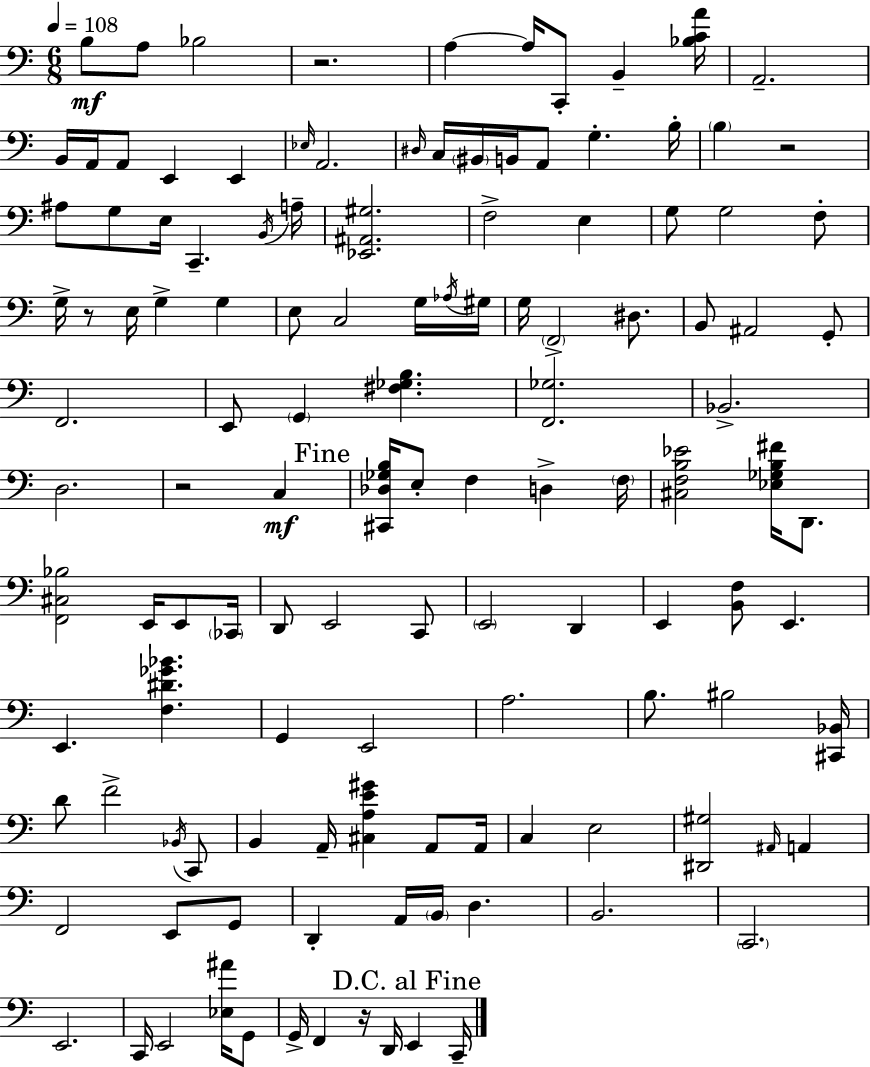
X:1
T:
M:6/8
L:1/8
Q:1/4=108
K:Am clef=bass
!mf!B, A, _B,4 | z6 | A,2- A,/2 .C,, !tenuto!B,,2 [_B,CA]/2 | !tenuto!A,,6 |
B,,/2 A,,/2 A,, E,,2 E,,2 | {_E,/2} A,,6 | {^D,/2} C,/2 ^B,,/2 =B,,/2 A,, .G,3 .=B,/2 | B,2 z4 |
^A, G, E,/2 !tenuto!C,,3 {/B,,/2} !tenuto!=A,/2 | [_E,,^A,,^G,]6 | !accent!F,4 E,2 | G, G,4 .F, |
!accent!G,/2 z E,/2 !accent!G,2 G,2 | E, C,4 G,/2 {/_A,/2} ^G,/2 | G,/2 !accent!F,,4 ^D,3/2 | B,, ^A,,4 .G,, |
F,,6 | E,, G,,2 [^F,_G,B,]3 | [F,,_G,]6 | !accent!_B,,6 |
D,6 | z4 !mf!C,2 "^Fine"| [^C,,_D,_G,B,]/2 .E, F,2 !accent!=D,2 F,/2 | [^C,F,B,_E]4 [_E,_G,B,^F]/2 D,,3/2 |
[F,,^C,_B,]4 E,,/2 E,, _C,,/2 | D,, E,,4 C,, | E,,4 D,,2 | E,,2 [B,,F,] E,,3 |
E,,3 [F,^D_G_B]3 | G,,2 E,,4 | A,6 | B,3/2 ^B,4 [^C,,_B,,]/2 |
D !accent!F4 {/_B,,/2} C,, | B,,2 !tenuto!A,,/2 [^C,A,E^G]2 A,, A,,/2 | C,2 E,4 | [^D,,^G,]4 {^A,,/2} =A,,2 |
F,,4 E,, G,, | .D,,2 A,,/2 B,,/2 D,3 | B,,6 | C,,6 |
E,,6 | C,,/2 E,,4 [_E,^A]/2 G,, | !accent!G,,/2 F,,2 z/2 D,,/2 E,,2 !tenuto!C,,/2 "^D.C. al Fine"|]